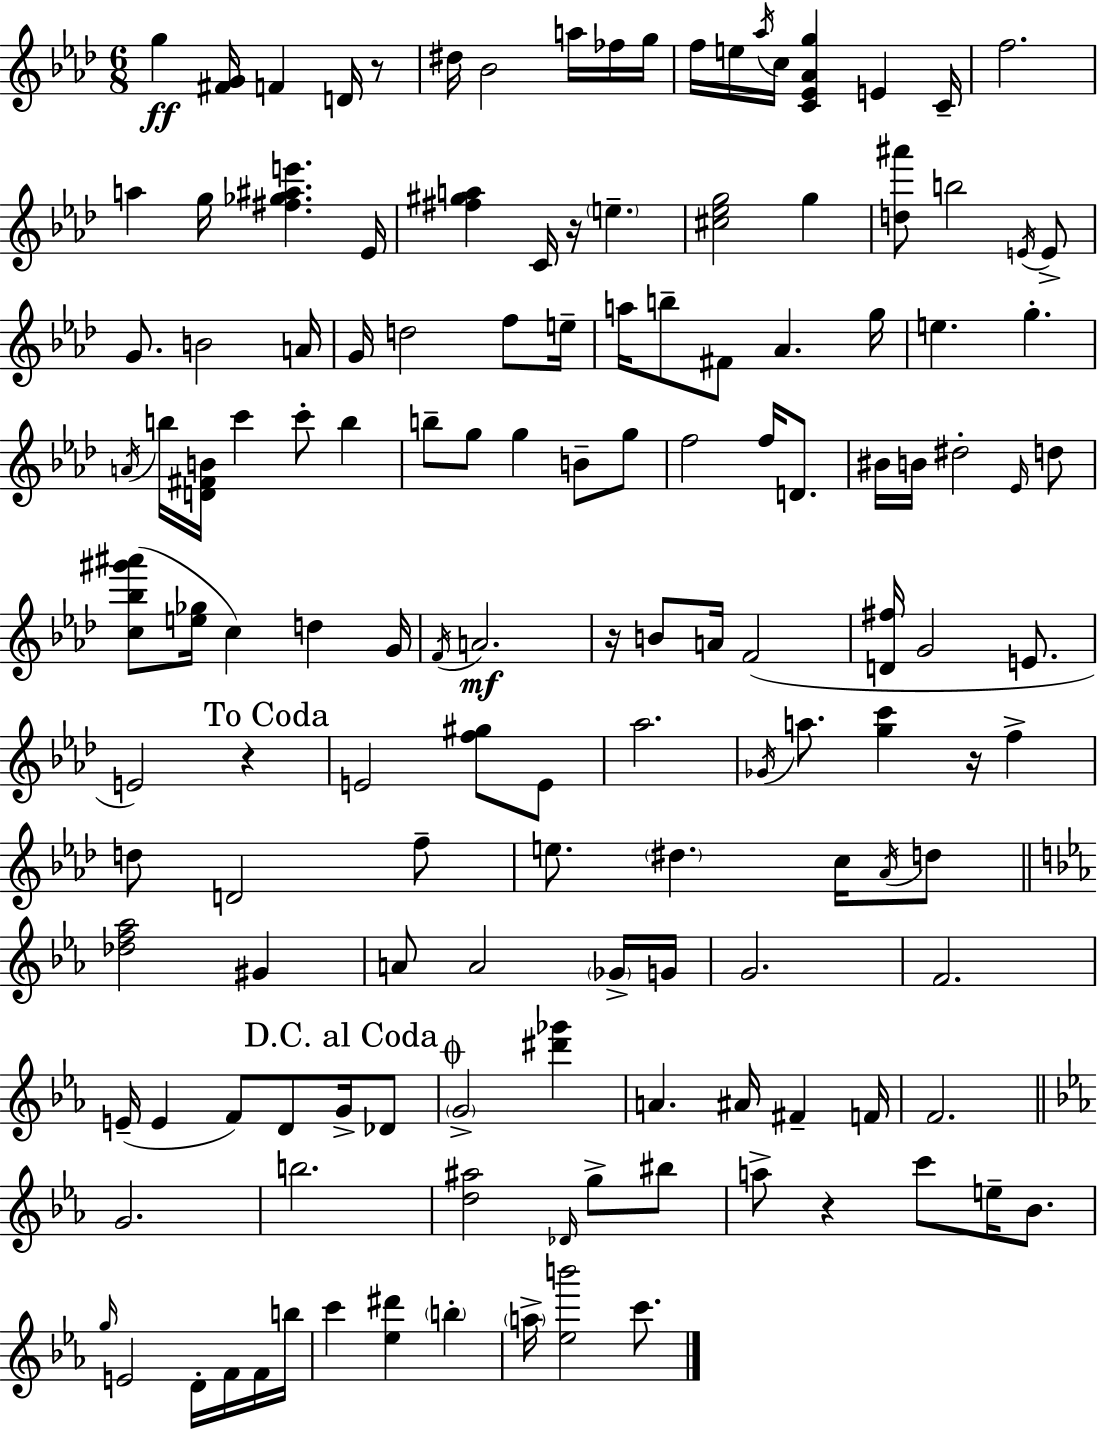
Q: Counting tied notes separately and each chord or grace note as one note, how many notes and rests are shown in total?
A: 142